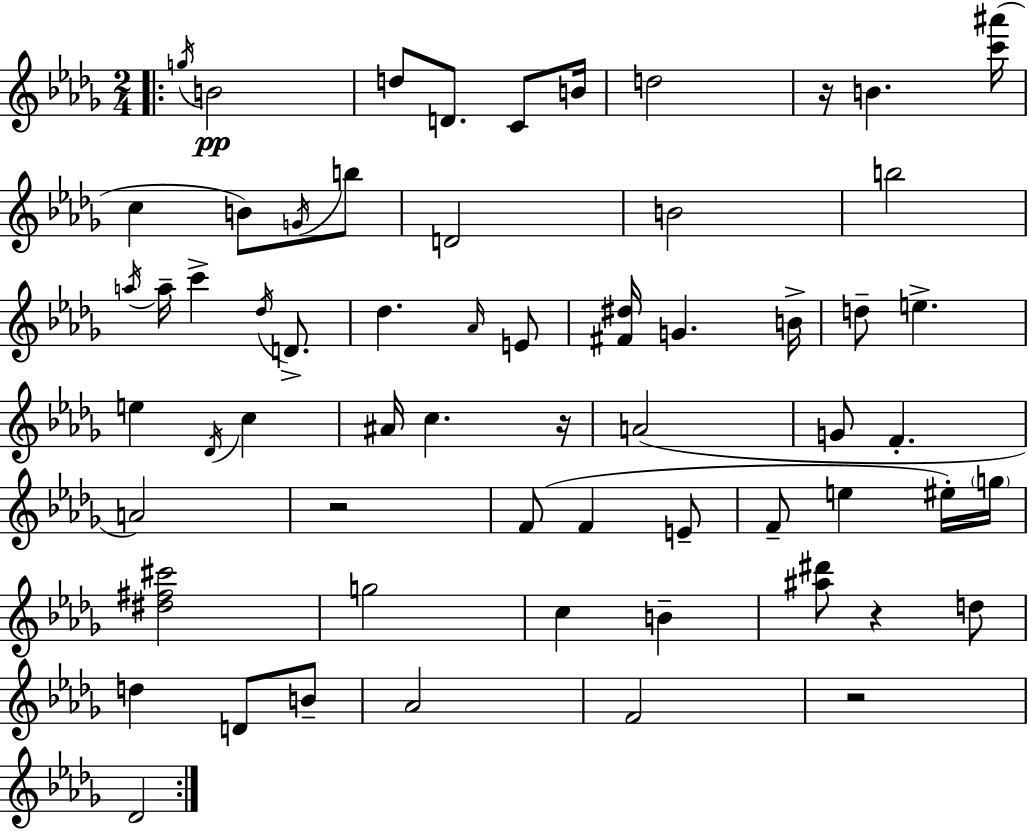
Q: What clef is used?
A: treble